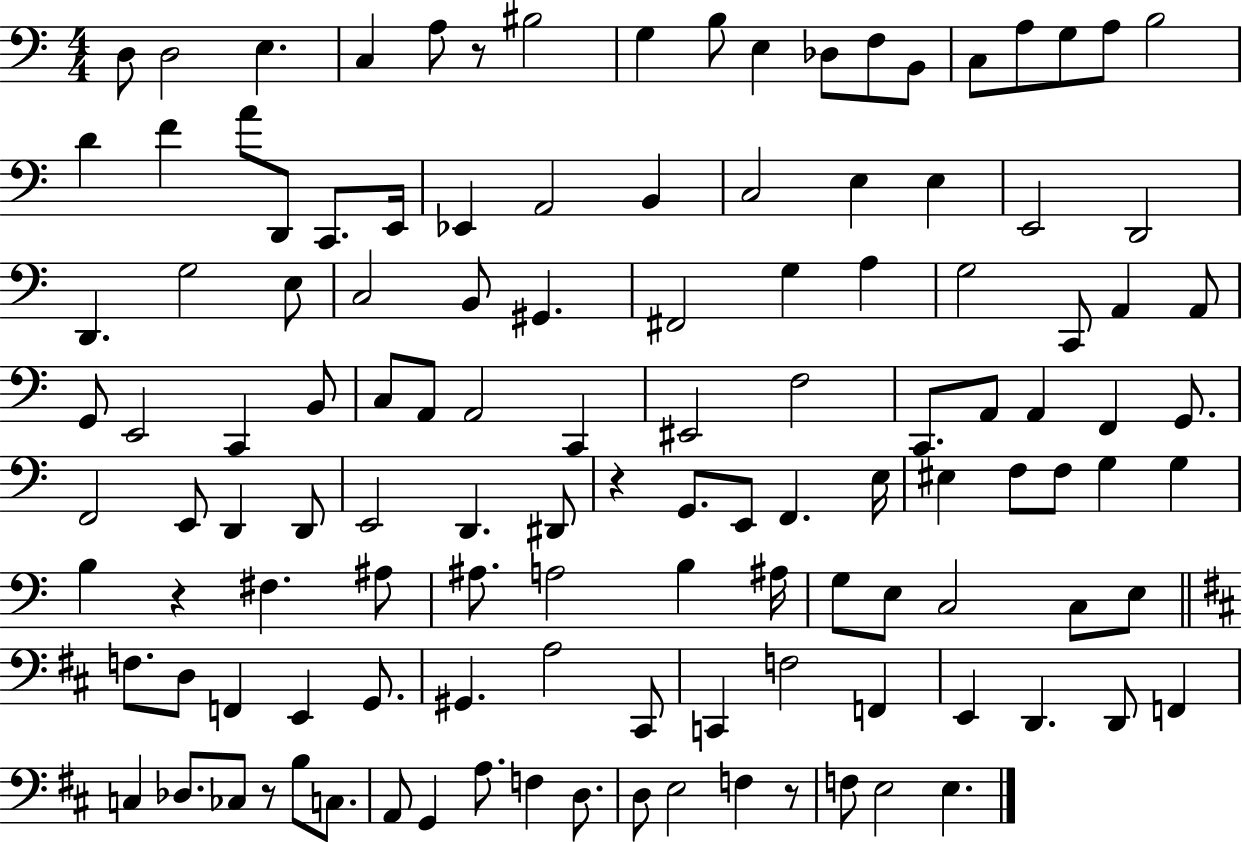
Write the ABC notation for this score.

X:1
T:
M:4/4
L:1/8
K:C clef=bass
D, D,4 E,3 | C,2 A, z ^B,4 | G,2 B, E,2 _D, F, B,, | C, A, G, A, B,4 |
D2 F2 A D,, C,,3/2 E,,/2 | _E,,2 A,,4 B,,2 | C,4 E,2 E,2 | E,,4 D,,4 |
D,,3 G,4 E, | C,4 B,, ^G,,3 | ^F,,4 G,2 A,2 | G,4 C,, A,,2 A,, |
G,, E,,4 C,,2 B,, | C, A,, A,,4 C,,2 | ^E,,4 F,4 | C,,3/2 A,, A,,2 F,,2 G,,3/2 |
F,,4 E,, D,,2 D,, | E,,4 D,,3 ^D,, | z2 G,,3/2 E,, F,,3 E,/2 | ^E,2 F, F, G,2 G,2 |
B,2 z2 ^F,3 ^A, | ^A,3/2 =A,4 B,2 ^A,/2 | G, E, C,4 C, E, ||
K:Bm clef=bass
=F,3/2 D, =F,,2 E,,2 G,,3/2 | ^G,,3 A,4 C,, | =C,,2 =F,4 =F,,2 | E,,2 D,,3 D,, =F,,2 |
=C,2 _D,3/2 _C, z B, =C,3/2 | A,, G,,2 A,3/2 =F,2 D,3/2 | D, E,4 =F,2 z | =F, E,4 E,3 |]